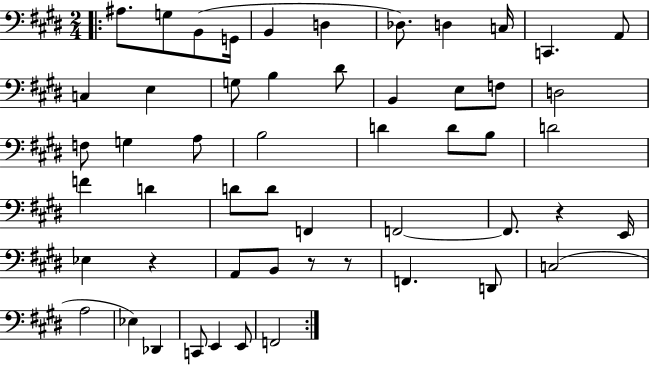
A#3/e. G3/e B2/e G2/s B2/q D3/q Db3/e. D3/q C3/s C2/q. A2/e C3/q E3/q G3/e B3/q D#4/e B2/q E3/e F3/e D3/h F3/e G3/q A3/e B3/h D4/q D4/e B3/e D4/h F4/q D4/q D4/e D4/e F2/q F2/h F2/e. R/q E2/s Eb3/q R/q A2/e B2/e R/e R/e F2/q. D2/e C3/h A3/h Eb3/q Db2/q C2/e E2/q E2/e F2/h